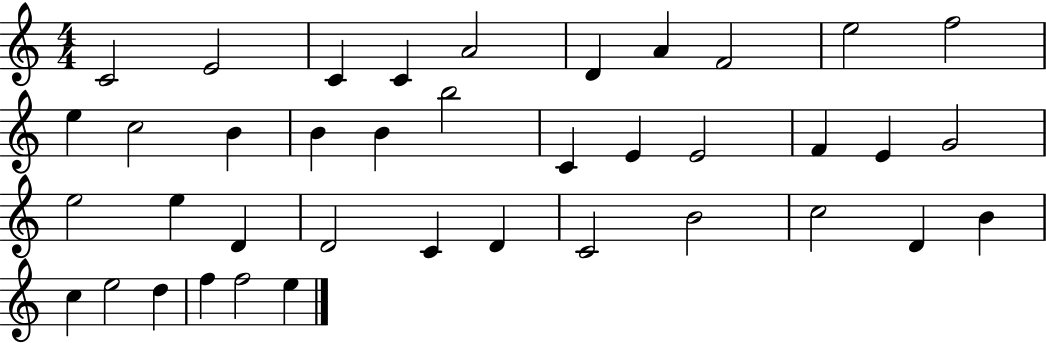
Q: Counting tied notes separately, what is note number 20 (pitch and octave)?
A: F4